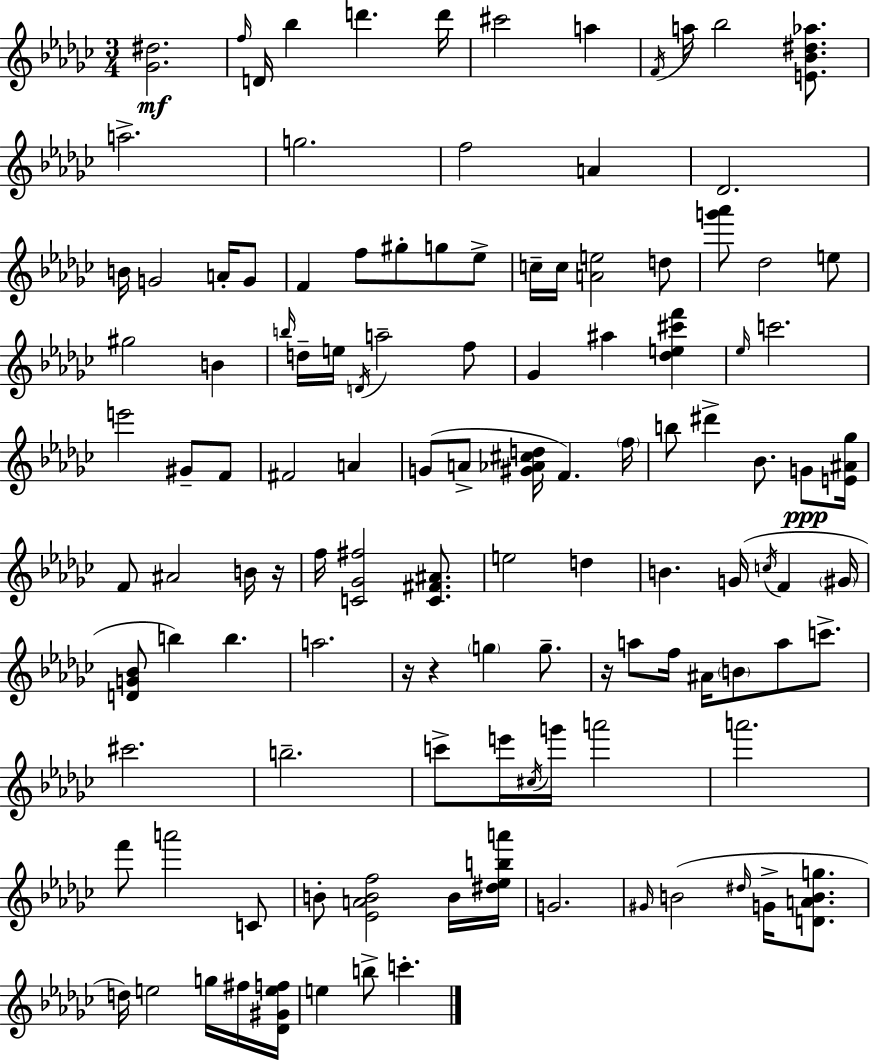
{
  \clef treble
  \numericTimeSignature
  \time 3/4
  \key ees \minor
  <ges' dis''>2.\mf | \grace { f''16 } d'16 bes''4 d'''4. d'''16 | cis'''2 a''4 | \acciaccatura { f'16 } a''16 bes''2 <e' bes' dis'' aes''>8. | \break a''2.-> | g''2. | f''2 a'4 | des'2. | \break b'16 g'2 a'16-. g'8 | f'4 f''8 gis''8-. g''8 ees''8-> | c''16-- c''16 <a' e''>2 d''8 | <g''' aes'''>8 des''2 e''8 | \break gis''2 b'4 | \grace { b''16 } d''16-- e''16 \acciaccatura { d'16 } a''2-- f''8 | ges'4 ais''4 <des'' e'' cis''' f'''>4 | \grace { ees''16 } c'''2. | \break e'''2 gis'8-- f'8 | fis'2 a'4 | g'8( a'8-> <gis' aes' cis'' d''>16 f'4.) \parenthesize f''16 | b''8 dis'''4-> bes'8. g'8\ppp <e' ais' ges''>16 | \break f'8 ais'2 b'16 r16 | f''16 <c' ges' fis''>2 <c' fis' ais'>8. | e''2 d''4 | b'4. g'16( \acciaccatura { c''16 } f'4 \parenthesize gis'16 | \break <d' g' bes'>8 b''4) b''4. | a''2. | r16 r4 \parenthesize g''4 g''8.-- | r16 a''8 f''16 ais'16 \parenthesize b'8 a''8 c'''8.-> | \break cis'''2. | b''2.-- | c'''8-> e'''16 \acciaccatura { cis''16 } g'''16 a'''2 | a'''2. | \break f'''8 a'''2 c'8 | b'8-. <ees' a' b' f''>2 b'16 <dis'' ees'' b'' a'''>16 | g'2. | \grace { gis'16 } b'2( \grace { dis''16 } g'16-> <d' a' b' g''>8. | \break d''16) e''2 g''16 fis''16 <des' gis' e'' f''>16 | e''4 b''8-> c'''4.-. | \bar "|."
}